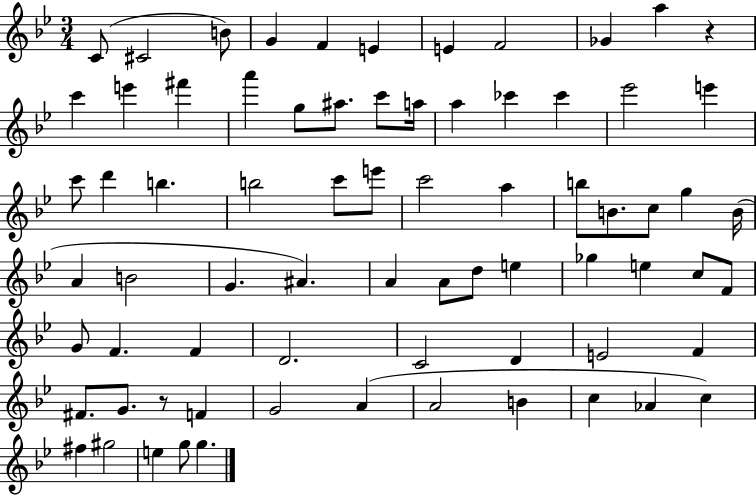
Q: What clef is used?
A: treble